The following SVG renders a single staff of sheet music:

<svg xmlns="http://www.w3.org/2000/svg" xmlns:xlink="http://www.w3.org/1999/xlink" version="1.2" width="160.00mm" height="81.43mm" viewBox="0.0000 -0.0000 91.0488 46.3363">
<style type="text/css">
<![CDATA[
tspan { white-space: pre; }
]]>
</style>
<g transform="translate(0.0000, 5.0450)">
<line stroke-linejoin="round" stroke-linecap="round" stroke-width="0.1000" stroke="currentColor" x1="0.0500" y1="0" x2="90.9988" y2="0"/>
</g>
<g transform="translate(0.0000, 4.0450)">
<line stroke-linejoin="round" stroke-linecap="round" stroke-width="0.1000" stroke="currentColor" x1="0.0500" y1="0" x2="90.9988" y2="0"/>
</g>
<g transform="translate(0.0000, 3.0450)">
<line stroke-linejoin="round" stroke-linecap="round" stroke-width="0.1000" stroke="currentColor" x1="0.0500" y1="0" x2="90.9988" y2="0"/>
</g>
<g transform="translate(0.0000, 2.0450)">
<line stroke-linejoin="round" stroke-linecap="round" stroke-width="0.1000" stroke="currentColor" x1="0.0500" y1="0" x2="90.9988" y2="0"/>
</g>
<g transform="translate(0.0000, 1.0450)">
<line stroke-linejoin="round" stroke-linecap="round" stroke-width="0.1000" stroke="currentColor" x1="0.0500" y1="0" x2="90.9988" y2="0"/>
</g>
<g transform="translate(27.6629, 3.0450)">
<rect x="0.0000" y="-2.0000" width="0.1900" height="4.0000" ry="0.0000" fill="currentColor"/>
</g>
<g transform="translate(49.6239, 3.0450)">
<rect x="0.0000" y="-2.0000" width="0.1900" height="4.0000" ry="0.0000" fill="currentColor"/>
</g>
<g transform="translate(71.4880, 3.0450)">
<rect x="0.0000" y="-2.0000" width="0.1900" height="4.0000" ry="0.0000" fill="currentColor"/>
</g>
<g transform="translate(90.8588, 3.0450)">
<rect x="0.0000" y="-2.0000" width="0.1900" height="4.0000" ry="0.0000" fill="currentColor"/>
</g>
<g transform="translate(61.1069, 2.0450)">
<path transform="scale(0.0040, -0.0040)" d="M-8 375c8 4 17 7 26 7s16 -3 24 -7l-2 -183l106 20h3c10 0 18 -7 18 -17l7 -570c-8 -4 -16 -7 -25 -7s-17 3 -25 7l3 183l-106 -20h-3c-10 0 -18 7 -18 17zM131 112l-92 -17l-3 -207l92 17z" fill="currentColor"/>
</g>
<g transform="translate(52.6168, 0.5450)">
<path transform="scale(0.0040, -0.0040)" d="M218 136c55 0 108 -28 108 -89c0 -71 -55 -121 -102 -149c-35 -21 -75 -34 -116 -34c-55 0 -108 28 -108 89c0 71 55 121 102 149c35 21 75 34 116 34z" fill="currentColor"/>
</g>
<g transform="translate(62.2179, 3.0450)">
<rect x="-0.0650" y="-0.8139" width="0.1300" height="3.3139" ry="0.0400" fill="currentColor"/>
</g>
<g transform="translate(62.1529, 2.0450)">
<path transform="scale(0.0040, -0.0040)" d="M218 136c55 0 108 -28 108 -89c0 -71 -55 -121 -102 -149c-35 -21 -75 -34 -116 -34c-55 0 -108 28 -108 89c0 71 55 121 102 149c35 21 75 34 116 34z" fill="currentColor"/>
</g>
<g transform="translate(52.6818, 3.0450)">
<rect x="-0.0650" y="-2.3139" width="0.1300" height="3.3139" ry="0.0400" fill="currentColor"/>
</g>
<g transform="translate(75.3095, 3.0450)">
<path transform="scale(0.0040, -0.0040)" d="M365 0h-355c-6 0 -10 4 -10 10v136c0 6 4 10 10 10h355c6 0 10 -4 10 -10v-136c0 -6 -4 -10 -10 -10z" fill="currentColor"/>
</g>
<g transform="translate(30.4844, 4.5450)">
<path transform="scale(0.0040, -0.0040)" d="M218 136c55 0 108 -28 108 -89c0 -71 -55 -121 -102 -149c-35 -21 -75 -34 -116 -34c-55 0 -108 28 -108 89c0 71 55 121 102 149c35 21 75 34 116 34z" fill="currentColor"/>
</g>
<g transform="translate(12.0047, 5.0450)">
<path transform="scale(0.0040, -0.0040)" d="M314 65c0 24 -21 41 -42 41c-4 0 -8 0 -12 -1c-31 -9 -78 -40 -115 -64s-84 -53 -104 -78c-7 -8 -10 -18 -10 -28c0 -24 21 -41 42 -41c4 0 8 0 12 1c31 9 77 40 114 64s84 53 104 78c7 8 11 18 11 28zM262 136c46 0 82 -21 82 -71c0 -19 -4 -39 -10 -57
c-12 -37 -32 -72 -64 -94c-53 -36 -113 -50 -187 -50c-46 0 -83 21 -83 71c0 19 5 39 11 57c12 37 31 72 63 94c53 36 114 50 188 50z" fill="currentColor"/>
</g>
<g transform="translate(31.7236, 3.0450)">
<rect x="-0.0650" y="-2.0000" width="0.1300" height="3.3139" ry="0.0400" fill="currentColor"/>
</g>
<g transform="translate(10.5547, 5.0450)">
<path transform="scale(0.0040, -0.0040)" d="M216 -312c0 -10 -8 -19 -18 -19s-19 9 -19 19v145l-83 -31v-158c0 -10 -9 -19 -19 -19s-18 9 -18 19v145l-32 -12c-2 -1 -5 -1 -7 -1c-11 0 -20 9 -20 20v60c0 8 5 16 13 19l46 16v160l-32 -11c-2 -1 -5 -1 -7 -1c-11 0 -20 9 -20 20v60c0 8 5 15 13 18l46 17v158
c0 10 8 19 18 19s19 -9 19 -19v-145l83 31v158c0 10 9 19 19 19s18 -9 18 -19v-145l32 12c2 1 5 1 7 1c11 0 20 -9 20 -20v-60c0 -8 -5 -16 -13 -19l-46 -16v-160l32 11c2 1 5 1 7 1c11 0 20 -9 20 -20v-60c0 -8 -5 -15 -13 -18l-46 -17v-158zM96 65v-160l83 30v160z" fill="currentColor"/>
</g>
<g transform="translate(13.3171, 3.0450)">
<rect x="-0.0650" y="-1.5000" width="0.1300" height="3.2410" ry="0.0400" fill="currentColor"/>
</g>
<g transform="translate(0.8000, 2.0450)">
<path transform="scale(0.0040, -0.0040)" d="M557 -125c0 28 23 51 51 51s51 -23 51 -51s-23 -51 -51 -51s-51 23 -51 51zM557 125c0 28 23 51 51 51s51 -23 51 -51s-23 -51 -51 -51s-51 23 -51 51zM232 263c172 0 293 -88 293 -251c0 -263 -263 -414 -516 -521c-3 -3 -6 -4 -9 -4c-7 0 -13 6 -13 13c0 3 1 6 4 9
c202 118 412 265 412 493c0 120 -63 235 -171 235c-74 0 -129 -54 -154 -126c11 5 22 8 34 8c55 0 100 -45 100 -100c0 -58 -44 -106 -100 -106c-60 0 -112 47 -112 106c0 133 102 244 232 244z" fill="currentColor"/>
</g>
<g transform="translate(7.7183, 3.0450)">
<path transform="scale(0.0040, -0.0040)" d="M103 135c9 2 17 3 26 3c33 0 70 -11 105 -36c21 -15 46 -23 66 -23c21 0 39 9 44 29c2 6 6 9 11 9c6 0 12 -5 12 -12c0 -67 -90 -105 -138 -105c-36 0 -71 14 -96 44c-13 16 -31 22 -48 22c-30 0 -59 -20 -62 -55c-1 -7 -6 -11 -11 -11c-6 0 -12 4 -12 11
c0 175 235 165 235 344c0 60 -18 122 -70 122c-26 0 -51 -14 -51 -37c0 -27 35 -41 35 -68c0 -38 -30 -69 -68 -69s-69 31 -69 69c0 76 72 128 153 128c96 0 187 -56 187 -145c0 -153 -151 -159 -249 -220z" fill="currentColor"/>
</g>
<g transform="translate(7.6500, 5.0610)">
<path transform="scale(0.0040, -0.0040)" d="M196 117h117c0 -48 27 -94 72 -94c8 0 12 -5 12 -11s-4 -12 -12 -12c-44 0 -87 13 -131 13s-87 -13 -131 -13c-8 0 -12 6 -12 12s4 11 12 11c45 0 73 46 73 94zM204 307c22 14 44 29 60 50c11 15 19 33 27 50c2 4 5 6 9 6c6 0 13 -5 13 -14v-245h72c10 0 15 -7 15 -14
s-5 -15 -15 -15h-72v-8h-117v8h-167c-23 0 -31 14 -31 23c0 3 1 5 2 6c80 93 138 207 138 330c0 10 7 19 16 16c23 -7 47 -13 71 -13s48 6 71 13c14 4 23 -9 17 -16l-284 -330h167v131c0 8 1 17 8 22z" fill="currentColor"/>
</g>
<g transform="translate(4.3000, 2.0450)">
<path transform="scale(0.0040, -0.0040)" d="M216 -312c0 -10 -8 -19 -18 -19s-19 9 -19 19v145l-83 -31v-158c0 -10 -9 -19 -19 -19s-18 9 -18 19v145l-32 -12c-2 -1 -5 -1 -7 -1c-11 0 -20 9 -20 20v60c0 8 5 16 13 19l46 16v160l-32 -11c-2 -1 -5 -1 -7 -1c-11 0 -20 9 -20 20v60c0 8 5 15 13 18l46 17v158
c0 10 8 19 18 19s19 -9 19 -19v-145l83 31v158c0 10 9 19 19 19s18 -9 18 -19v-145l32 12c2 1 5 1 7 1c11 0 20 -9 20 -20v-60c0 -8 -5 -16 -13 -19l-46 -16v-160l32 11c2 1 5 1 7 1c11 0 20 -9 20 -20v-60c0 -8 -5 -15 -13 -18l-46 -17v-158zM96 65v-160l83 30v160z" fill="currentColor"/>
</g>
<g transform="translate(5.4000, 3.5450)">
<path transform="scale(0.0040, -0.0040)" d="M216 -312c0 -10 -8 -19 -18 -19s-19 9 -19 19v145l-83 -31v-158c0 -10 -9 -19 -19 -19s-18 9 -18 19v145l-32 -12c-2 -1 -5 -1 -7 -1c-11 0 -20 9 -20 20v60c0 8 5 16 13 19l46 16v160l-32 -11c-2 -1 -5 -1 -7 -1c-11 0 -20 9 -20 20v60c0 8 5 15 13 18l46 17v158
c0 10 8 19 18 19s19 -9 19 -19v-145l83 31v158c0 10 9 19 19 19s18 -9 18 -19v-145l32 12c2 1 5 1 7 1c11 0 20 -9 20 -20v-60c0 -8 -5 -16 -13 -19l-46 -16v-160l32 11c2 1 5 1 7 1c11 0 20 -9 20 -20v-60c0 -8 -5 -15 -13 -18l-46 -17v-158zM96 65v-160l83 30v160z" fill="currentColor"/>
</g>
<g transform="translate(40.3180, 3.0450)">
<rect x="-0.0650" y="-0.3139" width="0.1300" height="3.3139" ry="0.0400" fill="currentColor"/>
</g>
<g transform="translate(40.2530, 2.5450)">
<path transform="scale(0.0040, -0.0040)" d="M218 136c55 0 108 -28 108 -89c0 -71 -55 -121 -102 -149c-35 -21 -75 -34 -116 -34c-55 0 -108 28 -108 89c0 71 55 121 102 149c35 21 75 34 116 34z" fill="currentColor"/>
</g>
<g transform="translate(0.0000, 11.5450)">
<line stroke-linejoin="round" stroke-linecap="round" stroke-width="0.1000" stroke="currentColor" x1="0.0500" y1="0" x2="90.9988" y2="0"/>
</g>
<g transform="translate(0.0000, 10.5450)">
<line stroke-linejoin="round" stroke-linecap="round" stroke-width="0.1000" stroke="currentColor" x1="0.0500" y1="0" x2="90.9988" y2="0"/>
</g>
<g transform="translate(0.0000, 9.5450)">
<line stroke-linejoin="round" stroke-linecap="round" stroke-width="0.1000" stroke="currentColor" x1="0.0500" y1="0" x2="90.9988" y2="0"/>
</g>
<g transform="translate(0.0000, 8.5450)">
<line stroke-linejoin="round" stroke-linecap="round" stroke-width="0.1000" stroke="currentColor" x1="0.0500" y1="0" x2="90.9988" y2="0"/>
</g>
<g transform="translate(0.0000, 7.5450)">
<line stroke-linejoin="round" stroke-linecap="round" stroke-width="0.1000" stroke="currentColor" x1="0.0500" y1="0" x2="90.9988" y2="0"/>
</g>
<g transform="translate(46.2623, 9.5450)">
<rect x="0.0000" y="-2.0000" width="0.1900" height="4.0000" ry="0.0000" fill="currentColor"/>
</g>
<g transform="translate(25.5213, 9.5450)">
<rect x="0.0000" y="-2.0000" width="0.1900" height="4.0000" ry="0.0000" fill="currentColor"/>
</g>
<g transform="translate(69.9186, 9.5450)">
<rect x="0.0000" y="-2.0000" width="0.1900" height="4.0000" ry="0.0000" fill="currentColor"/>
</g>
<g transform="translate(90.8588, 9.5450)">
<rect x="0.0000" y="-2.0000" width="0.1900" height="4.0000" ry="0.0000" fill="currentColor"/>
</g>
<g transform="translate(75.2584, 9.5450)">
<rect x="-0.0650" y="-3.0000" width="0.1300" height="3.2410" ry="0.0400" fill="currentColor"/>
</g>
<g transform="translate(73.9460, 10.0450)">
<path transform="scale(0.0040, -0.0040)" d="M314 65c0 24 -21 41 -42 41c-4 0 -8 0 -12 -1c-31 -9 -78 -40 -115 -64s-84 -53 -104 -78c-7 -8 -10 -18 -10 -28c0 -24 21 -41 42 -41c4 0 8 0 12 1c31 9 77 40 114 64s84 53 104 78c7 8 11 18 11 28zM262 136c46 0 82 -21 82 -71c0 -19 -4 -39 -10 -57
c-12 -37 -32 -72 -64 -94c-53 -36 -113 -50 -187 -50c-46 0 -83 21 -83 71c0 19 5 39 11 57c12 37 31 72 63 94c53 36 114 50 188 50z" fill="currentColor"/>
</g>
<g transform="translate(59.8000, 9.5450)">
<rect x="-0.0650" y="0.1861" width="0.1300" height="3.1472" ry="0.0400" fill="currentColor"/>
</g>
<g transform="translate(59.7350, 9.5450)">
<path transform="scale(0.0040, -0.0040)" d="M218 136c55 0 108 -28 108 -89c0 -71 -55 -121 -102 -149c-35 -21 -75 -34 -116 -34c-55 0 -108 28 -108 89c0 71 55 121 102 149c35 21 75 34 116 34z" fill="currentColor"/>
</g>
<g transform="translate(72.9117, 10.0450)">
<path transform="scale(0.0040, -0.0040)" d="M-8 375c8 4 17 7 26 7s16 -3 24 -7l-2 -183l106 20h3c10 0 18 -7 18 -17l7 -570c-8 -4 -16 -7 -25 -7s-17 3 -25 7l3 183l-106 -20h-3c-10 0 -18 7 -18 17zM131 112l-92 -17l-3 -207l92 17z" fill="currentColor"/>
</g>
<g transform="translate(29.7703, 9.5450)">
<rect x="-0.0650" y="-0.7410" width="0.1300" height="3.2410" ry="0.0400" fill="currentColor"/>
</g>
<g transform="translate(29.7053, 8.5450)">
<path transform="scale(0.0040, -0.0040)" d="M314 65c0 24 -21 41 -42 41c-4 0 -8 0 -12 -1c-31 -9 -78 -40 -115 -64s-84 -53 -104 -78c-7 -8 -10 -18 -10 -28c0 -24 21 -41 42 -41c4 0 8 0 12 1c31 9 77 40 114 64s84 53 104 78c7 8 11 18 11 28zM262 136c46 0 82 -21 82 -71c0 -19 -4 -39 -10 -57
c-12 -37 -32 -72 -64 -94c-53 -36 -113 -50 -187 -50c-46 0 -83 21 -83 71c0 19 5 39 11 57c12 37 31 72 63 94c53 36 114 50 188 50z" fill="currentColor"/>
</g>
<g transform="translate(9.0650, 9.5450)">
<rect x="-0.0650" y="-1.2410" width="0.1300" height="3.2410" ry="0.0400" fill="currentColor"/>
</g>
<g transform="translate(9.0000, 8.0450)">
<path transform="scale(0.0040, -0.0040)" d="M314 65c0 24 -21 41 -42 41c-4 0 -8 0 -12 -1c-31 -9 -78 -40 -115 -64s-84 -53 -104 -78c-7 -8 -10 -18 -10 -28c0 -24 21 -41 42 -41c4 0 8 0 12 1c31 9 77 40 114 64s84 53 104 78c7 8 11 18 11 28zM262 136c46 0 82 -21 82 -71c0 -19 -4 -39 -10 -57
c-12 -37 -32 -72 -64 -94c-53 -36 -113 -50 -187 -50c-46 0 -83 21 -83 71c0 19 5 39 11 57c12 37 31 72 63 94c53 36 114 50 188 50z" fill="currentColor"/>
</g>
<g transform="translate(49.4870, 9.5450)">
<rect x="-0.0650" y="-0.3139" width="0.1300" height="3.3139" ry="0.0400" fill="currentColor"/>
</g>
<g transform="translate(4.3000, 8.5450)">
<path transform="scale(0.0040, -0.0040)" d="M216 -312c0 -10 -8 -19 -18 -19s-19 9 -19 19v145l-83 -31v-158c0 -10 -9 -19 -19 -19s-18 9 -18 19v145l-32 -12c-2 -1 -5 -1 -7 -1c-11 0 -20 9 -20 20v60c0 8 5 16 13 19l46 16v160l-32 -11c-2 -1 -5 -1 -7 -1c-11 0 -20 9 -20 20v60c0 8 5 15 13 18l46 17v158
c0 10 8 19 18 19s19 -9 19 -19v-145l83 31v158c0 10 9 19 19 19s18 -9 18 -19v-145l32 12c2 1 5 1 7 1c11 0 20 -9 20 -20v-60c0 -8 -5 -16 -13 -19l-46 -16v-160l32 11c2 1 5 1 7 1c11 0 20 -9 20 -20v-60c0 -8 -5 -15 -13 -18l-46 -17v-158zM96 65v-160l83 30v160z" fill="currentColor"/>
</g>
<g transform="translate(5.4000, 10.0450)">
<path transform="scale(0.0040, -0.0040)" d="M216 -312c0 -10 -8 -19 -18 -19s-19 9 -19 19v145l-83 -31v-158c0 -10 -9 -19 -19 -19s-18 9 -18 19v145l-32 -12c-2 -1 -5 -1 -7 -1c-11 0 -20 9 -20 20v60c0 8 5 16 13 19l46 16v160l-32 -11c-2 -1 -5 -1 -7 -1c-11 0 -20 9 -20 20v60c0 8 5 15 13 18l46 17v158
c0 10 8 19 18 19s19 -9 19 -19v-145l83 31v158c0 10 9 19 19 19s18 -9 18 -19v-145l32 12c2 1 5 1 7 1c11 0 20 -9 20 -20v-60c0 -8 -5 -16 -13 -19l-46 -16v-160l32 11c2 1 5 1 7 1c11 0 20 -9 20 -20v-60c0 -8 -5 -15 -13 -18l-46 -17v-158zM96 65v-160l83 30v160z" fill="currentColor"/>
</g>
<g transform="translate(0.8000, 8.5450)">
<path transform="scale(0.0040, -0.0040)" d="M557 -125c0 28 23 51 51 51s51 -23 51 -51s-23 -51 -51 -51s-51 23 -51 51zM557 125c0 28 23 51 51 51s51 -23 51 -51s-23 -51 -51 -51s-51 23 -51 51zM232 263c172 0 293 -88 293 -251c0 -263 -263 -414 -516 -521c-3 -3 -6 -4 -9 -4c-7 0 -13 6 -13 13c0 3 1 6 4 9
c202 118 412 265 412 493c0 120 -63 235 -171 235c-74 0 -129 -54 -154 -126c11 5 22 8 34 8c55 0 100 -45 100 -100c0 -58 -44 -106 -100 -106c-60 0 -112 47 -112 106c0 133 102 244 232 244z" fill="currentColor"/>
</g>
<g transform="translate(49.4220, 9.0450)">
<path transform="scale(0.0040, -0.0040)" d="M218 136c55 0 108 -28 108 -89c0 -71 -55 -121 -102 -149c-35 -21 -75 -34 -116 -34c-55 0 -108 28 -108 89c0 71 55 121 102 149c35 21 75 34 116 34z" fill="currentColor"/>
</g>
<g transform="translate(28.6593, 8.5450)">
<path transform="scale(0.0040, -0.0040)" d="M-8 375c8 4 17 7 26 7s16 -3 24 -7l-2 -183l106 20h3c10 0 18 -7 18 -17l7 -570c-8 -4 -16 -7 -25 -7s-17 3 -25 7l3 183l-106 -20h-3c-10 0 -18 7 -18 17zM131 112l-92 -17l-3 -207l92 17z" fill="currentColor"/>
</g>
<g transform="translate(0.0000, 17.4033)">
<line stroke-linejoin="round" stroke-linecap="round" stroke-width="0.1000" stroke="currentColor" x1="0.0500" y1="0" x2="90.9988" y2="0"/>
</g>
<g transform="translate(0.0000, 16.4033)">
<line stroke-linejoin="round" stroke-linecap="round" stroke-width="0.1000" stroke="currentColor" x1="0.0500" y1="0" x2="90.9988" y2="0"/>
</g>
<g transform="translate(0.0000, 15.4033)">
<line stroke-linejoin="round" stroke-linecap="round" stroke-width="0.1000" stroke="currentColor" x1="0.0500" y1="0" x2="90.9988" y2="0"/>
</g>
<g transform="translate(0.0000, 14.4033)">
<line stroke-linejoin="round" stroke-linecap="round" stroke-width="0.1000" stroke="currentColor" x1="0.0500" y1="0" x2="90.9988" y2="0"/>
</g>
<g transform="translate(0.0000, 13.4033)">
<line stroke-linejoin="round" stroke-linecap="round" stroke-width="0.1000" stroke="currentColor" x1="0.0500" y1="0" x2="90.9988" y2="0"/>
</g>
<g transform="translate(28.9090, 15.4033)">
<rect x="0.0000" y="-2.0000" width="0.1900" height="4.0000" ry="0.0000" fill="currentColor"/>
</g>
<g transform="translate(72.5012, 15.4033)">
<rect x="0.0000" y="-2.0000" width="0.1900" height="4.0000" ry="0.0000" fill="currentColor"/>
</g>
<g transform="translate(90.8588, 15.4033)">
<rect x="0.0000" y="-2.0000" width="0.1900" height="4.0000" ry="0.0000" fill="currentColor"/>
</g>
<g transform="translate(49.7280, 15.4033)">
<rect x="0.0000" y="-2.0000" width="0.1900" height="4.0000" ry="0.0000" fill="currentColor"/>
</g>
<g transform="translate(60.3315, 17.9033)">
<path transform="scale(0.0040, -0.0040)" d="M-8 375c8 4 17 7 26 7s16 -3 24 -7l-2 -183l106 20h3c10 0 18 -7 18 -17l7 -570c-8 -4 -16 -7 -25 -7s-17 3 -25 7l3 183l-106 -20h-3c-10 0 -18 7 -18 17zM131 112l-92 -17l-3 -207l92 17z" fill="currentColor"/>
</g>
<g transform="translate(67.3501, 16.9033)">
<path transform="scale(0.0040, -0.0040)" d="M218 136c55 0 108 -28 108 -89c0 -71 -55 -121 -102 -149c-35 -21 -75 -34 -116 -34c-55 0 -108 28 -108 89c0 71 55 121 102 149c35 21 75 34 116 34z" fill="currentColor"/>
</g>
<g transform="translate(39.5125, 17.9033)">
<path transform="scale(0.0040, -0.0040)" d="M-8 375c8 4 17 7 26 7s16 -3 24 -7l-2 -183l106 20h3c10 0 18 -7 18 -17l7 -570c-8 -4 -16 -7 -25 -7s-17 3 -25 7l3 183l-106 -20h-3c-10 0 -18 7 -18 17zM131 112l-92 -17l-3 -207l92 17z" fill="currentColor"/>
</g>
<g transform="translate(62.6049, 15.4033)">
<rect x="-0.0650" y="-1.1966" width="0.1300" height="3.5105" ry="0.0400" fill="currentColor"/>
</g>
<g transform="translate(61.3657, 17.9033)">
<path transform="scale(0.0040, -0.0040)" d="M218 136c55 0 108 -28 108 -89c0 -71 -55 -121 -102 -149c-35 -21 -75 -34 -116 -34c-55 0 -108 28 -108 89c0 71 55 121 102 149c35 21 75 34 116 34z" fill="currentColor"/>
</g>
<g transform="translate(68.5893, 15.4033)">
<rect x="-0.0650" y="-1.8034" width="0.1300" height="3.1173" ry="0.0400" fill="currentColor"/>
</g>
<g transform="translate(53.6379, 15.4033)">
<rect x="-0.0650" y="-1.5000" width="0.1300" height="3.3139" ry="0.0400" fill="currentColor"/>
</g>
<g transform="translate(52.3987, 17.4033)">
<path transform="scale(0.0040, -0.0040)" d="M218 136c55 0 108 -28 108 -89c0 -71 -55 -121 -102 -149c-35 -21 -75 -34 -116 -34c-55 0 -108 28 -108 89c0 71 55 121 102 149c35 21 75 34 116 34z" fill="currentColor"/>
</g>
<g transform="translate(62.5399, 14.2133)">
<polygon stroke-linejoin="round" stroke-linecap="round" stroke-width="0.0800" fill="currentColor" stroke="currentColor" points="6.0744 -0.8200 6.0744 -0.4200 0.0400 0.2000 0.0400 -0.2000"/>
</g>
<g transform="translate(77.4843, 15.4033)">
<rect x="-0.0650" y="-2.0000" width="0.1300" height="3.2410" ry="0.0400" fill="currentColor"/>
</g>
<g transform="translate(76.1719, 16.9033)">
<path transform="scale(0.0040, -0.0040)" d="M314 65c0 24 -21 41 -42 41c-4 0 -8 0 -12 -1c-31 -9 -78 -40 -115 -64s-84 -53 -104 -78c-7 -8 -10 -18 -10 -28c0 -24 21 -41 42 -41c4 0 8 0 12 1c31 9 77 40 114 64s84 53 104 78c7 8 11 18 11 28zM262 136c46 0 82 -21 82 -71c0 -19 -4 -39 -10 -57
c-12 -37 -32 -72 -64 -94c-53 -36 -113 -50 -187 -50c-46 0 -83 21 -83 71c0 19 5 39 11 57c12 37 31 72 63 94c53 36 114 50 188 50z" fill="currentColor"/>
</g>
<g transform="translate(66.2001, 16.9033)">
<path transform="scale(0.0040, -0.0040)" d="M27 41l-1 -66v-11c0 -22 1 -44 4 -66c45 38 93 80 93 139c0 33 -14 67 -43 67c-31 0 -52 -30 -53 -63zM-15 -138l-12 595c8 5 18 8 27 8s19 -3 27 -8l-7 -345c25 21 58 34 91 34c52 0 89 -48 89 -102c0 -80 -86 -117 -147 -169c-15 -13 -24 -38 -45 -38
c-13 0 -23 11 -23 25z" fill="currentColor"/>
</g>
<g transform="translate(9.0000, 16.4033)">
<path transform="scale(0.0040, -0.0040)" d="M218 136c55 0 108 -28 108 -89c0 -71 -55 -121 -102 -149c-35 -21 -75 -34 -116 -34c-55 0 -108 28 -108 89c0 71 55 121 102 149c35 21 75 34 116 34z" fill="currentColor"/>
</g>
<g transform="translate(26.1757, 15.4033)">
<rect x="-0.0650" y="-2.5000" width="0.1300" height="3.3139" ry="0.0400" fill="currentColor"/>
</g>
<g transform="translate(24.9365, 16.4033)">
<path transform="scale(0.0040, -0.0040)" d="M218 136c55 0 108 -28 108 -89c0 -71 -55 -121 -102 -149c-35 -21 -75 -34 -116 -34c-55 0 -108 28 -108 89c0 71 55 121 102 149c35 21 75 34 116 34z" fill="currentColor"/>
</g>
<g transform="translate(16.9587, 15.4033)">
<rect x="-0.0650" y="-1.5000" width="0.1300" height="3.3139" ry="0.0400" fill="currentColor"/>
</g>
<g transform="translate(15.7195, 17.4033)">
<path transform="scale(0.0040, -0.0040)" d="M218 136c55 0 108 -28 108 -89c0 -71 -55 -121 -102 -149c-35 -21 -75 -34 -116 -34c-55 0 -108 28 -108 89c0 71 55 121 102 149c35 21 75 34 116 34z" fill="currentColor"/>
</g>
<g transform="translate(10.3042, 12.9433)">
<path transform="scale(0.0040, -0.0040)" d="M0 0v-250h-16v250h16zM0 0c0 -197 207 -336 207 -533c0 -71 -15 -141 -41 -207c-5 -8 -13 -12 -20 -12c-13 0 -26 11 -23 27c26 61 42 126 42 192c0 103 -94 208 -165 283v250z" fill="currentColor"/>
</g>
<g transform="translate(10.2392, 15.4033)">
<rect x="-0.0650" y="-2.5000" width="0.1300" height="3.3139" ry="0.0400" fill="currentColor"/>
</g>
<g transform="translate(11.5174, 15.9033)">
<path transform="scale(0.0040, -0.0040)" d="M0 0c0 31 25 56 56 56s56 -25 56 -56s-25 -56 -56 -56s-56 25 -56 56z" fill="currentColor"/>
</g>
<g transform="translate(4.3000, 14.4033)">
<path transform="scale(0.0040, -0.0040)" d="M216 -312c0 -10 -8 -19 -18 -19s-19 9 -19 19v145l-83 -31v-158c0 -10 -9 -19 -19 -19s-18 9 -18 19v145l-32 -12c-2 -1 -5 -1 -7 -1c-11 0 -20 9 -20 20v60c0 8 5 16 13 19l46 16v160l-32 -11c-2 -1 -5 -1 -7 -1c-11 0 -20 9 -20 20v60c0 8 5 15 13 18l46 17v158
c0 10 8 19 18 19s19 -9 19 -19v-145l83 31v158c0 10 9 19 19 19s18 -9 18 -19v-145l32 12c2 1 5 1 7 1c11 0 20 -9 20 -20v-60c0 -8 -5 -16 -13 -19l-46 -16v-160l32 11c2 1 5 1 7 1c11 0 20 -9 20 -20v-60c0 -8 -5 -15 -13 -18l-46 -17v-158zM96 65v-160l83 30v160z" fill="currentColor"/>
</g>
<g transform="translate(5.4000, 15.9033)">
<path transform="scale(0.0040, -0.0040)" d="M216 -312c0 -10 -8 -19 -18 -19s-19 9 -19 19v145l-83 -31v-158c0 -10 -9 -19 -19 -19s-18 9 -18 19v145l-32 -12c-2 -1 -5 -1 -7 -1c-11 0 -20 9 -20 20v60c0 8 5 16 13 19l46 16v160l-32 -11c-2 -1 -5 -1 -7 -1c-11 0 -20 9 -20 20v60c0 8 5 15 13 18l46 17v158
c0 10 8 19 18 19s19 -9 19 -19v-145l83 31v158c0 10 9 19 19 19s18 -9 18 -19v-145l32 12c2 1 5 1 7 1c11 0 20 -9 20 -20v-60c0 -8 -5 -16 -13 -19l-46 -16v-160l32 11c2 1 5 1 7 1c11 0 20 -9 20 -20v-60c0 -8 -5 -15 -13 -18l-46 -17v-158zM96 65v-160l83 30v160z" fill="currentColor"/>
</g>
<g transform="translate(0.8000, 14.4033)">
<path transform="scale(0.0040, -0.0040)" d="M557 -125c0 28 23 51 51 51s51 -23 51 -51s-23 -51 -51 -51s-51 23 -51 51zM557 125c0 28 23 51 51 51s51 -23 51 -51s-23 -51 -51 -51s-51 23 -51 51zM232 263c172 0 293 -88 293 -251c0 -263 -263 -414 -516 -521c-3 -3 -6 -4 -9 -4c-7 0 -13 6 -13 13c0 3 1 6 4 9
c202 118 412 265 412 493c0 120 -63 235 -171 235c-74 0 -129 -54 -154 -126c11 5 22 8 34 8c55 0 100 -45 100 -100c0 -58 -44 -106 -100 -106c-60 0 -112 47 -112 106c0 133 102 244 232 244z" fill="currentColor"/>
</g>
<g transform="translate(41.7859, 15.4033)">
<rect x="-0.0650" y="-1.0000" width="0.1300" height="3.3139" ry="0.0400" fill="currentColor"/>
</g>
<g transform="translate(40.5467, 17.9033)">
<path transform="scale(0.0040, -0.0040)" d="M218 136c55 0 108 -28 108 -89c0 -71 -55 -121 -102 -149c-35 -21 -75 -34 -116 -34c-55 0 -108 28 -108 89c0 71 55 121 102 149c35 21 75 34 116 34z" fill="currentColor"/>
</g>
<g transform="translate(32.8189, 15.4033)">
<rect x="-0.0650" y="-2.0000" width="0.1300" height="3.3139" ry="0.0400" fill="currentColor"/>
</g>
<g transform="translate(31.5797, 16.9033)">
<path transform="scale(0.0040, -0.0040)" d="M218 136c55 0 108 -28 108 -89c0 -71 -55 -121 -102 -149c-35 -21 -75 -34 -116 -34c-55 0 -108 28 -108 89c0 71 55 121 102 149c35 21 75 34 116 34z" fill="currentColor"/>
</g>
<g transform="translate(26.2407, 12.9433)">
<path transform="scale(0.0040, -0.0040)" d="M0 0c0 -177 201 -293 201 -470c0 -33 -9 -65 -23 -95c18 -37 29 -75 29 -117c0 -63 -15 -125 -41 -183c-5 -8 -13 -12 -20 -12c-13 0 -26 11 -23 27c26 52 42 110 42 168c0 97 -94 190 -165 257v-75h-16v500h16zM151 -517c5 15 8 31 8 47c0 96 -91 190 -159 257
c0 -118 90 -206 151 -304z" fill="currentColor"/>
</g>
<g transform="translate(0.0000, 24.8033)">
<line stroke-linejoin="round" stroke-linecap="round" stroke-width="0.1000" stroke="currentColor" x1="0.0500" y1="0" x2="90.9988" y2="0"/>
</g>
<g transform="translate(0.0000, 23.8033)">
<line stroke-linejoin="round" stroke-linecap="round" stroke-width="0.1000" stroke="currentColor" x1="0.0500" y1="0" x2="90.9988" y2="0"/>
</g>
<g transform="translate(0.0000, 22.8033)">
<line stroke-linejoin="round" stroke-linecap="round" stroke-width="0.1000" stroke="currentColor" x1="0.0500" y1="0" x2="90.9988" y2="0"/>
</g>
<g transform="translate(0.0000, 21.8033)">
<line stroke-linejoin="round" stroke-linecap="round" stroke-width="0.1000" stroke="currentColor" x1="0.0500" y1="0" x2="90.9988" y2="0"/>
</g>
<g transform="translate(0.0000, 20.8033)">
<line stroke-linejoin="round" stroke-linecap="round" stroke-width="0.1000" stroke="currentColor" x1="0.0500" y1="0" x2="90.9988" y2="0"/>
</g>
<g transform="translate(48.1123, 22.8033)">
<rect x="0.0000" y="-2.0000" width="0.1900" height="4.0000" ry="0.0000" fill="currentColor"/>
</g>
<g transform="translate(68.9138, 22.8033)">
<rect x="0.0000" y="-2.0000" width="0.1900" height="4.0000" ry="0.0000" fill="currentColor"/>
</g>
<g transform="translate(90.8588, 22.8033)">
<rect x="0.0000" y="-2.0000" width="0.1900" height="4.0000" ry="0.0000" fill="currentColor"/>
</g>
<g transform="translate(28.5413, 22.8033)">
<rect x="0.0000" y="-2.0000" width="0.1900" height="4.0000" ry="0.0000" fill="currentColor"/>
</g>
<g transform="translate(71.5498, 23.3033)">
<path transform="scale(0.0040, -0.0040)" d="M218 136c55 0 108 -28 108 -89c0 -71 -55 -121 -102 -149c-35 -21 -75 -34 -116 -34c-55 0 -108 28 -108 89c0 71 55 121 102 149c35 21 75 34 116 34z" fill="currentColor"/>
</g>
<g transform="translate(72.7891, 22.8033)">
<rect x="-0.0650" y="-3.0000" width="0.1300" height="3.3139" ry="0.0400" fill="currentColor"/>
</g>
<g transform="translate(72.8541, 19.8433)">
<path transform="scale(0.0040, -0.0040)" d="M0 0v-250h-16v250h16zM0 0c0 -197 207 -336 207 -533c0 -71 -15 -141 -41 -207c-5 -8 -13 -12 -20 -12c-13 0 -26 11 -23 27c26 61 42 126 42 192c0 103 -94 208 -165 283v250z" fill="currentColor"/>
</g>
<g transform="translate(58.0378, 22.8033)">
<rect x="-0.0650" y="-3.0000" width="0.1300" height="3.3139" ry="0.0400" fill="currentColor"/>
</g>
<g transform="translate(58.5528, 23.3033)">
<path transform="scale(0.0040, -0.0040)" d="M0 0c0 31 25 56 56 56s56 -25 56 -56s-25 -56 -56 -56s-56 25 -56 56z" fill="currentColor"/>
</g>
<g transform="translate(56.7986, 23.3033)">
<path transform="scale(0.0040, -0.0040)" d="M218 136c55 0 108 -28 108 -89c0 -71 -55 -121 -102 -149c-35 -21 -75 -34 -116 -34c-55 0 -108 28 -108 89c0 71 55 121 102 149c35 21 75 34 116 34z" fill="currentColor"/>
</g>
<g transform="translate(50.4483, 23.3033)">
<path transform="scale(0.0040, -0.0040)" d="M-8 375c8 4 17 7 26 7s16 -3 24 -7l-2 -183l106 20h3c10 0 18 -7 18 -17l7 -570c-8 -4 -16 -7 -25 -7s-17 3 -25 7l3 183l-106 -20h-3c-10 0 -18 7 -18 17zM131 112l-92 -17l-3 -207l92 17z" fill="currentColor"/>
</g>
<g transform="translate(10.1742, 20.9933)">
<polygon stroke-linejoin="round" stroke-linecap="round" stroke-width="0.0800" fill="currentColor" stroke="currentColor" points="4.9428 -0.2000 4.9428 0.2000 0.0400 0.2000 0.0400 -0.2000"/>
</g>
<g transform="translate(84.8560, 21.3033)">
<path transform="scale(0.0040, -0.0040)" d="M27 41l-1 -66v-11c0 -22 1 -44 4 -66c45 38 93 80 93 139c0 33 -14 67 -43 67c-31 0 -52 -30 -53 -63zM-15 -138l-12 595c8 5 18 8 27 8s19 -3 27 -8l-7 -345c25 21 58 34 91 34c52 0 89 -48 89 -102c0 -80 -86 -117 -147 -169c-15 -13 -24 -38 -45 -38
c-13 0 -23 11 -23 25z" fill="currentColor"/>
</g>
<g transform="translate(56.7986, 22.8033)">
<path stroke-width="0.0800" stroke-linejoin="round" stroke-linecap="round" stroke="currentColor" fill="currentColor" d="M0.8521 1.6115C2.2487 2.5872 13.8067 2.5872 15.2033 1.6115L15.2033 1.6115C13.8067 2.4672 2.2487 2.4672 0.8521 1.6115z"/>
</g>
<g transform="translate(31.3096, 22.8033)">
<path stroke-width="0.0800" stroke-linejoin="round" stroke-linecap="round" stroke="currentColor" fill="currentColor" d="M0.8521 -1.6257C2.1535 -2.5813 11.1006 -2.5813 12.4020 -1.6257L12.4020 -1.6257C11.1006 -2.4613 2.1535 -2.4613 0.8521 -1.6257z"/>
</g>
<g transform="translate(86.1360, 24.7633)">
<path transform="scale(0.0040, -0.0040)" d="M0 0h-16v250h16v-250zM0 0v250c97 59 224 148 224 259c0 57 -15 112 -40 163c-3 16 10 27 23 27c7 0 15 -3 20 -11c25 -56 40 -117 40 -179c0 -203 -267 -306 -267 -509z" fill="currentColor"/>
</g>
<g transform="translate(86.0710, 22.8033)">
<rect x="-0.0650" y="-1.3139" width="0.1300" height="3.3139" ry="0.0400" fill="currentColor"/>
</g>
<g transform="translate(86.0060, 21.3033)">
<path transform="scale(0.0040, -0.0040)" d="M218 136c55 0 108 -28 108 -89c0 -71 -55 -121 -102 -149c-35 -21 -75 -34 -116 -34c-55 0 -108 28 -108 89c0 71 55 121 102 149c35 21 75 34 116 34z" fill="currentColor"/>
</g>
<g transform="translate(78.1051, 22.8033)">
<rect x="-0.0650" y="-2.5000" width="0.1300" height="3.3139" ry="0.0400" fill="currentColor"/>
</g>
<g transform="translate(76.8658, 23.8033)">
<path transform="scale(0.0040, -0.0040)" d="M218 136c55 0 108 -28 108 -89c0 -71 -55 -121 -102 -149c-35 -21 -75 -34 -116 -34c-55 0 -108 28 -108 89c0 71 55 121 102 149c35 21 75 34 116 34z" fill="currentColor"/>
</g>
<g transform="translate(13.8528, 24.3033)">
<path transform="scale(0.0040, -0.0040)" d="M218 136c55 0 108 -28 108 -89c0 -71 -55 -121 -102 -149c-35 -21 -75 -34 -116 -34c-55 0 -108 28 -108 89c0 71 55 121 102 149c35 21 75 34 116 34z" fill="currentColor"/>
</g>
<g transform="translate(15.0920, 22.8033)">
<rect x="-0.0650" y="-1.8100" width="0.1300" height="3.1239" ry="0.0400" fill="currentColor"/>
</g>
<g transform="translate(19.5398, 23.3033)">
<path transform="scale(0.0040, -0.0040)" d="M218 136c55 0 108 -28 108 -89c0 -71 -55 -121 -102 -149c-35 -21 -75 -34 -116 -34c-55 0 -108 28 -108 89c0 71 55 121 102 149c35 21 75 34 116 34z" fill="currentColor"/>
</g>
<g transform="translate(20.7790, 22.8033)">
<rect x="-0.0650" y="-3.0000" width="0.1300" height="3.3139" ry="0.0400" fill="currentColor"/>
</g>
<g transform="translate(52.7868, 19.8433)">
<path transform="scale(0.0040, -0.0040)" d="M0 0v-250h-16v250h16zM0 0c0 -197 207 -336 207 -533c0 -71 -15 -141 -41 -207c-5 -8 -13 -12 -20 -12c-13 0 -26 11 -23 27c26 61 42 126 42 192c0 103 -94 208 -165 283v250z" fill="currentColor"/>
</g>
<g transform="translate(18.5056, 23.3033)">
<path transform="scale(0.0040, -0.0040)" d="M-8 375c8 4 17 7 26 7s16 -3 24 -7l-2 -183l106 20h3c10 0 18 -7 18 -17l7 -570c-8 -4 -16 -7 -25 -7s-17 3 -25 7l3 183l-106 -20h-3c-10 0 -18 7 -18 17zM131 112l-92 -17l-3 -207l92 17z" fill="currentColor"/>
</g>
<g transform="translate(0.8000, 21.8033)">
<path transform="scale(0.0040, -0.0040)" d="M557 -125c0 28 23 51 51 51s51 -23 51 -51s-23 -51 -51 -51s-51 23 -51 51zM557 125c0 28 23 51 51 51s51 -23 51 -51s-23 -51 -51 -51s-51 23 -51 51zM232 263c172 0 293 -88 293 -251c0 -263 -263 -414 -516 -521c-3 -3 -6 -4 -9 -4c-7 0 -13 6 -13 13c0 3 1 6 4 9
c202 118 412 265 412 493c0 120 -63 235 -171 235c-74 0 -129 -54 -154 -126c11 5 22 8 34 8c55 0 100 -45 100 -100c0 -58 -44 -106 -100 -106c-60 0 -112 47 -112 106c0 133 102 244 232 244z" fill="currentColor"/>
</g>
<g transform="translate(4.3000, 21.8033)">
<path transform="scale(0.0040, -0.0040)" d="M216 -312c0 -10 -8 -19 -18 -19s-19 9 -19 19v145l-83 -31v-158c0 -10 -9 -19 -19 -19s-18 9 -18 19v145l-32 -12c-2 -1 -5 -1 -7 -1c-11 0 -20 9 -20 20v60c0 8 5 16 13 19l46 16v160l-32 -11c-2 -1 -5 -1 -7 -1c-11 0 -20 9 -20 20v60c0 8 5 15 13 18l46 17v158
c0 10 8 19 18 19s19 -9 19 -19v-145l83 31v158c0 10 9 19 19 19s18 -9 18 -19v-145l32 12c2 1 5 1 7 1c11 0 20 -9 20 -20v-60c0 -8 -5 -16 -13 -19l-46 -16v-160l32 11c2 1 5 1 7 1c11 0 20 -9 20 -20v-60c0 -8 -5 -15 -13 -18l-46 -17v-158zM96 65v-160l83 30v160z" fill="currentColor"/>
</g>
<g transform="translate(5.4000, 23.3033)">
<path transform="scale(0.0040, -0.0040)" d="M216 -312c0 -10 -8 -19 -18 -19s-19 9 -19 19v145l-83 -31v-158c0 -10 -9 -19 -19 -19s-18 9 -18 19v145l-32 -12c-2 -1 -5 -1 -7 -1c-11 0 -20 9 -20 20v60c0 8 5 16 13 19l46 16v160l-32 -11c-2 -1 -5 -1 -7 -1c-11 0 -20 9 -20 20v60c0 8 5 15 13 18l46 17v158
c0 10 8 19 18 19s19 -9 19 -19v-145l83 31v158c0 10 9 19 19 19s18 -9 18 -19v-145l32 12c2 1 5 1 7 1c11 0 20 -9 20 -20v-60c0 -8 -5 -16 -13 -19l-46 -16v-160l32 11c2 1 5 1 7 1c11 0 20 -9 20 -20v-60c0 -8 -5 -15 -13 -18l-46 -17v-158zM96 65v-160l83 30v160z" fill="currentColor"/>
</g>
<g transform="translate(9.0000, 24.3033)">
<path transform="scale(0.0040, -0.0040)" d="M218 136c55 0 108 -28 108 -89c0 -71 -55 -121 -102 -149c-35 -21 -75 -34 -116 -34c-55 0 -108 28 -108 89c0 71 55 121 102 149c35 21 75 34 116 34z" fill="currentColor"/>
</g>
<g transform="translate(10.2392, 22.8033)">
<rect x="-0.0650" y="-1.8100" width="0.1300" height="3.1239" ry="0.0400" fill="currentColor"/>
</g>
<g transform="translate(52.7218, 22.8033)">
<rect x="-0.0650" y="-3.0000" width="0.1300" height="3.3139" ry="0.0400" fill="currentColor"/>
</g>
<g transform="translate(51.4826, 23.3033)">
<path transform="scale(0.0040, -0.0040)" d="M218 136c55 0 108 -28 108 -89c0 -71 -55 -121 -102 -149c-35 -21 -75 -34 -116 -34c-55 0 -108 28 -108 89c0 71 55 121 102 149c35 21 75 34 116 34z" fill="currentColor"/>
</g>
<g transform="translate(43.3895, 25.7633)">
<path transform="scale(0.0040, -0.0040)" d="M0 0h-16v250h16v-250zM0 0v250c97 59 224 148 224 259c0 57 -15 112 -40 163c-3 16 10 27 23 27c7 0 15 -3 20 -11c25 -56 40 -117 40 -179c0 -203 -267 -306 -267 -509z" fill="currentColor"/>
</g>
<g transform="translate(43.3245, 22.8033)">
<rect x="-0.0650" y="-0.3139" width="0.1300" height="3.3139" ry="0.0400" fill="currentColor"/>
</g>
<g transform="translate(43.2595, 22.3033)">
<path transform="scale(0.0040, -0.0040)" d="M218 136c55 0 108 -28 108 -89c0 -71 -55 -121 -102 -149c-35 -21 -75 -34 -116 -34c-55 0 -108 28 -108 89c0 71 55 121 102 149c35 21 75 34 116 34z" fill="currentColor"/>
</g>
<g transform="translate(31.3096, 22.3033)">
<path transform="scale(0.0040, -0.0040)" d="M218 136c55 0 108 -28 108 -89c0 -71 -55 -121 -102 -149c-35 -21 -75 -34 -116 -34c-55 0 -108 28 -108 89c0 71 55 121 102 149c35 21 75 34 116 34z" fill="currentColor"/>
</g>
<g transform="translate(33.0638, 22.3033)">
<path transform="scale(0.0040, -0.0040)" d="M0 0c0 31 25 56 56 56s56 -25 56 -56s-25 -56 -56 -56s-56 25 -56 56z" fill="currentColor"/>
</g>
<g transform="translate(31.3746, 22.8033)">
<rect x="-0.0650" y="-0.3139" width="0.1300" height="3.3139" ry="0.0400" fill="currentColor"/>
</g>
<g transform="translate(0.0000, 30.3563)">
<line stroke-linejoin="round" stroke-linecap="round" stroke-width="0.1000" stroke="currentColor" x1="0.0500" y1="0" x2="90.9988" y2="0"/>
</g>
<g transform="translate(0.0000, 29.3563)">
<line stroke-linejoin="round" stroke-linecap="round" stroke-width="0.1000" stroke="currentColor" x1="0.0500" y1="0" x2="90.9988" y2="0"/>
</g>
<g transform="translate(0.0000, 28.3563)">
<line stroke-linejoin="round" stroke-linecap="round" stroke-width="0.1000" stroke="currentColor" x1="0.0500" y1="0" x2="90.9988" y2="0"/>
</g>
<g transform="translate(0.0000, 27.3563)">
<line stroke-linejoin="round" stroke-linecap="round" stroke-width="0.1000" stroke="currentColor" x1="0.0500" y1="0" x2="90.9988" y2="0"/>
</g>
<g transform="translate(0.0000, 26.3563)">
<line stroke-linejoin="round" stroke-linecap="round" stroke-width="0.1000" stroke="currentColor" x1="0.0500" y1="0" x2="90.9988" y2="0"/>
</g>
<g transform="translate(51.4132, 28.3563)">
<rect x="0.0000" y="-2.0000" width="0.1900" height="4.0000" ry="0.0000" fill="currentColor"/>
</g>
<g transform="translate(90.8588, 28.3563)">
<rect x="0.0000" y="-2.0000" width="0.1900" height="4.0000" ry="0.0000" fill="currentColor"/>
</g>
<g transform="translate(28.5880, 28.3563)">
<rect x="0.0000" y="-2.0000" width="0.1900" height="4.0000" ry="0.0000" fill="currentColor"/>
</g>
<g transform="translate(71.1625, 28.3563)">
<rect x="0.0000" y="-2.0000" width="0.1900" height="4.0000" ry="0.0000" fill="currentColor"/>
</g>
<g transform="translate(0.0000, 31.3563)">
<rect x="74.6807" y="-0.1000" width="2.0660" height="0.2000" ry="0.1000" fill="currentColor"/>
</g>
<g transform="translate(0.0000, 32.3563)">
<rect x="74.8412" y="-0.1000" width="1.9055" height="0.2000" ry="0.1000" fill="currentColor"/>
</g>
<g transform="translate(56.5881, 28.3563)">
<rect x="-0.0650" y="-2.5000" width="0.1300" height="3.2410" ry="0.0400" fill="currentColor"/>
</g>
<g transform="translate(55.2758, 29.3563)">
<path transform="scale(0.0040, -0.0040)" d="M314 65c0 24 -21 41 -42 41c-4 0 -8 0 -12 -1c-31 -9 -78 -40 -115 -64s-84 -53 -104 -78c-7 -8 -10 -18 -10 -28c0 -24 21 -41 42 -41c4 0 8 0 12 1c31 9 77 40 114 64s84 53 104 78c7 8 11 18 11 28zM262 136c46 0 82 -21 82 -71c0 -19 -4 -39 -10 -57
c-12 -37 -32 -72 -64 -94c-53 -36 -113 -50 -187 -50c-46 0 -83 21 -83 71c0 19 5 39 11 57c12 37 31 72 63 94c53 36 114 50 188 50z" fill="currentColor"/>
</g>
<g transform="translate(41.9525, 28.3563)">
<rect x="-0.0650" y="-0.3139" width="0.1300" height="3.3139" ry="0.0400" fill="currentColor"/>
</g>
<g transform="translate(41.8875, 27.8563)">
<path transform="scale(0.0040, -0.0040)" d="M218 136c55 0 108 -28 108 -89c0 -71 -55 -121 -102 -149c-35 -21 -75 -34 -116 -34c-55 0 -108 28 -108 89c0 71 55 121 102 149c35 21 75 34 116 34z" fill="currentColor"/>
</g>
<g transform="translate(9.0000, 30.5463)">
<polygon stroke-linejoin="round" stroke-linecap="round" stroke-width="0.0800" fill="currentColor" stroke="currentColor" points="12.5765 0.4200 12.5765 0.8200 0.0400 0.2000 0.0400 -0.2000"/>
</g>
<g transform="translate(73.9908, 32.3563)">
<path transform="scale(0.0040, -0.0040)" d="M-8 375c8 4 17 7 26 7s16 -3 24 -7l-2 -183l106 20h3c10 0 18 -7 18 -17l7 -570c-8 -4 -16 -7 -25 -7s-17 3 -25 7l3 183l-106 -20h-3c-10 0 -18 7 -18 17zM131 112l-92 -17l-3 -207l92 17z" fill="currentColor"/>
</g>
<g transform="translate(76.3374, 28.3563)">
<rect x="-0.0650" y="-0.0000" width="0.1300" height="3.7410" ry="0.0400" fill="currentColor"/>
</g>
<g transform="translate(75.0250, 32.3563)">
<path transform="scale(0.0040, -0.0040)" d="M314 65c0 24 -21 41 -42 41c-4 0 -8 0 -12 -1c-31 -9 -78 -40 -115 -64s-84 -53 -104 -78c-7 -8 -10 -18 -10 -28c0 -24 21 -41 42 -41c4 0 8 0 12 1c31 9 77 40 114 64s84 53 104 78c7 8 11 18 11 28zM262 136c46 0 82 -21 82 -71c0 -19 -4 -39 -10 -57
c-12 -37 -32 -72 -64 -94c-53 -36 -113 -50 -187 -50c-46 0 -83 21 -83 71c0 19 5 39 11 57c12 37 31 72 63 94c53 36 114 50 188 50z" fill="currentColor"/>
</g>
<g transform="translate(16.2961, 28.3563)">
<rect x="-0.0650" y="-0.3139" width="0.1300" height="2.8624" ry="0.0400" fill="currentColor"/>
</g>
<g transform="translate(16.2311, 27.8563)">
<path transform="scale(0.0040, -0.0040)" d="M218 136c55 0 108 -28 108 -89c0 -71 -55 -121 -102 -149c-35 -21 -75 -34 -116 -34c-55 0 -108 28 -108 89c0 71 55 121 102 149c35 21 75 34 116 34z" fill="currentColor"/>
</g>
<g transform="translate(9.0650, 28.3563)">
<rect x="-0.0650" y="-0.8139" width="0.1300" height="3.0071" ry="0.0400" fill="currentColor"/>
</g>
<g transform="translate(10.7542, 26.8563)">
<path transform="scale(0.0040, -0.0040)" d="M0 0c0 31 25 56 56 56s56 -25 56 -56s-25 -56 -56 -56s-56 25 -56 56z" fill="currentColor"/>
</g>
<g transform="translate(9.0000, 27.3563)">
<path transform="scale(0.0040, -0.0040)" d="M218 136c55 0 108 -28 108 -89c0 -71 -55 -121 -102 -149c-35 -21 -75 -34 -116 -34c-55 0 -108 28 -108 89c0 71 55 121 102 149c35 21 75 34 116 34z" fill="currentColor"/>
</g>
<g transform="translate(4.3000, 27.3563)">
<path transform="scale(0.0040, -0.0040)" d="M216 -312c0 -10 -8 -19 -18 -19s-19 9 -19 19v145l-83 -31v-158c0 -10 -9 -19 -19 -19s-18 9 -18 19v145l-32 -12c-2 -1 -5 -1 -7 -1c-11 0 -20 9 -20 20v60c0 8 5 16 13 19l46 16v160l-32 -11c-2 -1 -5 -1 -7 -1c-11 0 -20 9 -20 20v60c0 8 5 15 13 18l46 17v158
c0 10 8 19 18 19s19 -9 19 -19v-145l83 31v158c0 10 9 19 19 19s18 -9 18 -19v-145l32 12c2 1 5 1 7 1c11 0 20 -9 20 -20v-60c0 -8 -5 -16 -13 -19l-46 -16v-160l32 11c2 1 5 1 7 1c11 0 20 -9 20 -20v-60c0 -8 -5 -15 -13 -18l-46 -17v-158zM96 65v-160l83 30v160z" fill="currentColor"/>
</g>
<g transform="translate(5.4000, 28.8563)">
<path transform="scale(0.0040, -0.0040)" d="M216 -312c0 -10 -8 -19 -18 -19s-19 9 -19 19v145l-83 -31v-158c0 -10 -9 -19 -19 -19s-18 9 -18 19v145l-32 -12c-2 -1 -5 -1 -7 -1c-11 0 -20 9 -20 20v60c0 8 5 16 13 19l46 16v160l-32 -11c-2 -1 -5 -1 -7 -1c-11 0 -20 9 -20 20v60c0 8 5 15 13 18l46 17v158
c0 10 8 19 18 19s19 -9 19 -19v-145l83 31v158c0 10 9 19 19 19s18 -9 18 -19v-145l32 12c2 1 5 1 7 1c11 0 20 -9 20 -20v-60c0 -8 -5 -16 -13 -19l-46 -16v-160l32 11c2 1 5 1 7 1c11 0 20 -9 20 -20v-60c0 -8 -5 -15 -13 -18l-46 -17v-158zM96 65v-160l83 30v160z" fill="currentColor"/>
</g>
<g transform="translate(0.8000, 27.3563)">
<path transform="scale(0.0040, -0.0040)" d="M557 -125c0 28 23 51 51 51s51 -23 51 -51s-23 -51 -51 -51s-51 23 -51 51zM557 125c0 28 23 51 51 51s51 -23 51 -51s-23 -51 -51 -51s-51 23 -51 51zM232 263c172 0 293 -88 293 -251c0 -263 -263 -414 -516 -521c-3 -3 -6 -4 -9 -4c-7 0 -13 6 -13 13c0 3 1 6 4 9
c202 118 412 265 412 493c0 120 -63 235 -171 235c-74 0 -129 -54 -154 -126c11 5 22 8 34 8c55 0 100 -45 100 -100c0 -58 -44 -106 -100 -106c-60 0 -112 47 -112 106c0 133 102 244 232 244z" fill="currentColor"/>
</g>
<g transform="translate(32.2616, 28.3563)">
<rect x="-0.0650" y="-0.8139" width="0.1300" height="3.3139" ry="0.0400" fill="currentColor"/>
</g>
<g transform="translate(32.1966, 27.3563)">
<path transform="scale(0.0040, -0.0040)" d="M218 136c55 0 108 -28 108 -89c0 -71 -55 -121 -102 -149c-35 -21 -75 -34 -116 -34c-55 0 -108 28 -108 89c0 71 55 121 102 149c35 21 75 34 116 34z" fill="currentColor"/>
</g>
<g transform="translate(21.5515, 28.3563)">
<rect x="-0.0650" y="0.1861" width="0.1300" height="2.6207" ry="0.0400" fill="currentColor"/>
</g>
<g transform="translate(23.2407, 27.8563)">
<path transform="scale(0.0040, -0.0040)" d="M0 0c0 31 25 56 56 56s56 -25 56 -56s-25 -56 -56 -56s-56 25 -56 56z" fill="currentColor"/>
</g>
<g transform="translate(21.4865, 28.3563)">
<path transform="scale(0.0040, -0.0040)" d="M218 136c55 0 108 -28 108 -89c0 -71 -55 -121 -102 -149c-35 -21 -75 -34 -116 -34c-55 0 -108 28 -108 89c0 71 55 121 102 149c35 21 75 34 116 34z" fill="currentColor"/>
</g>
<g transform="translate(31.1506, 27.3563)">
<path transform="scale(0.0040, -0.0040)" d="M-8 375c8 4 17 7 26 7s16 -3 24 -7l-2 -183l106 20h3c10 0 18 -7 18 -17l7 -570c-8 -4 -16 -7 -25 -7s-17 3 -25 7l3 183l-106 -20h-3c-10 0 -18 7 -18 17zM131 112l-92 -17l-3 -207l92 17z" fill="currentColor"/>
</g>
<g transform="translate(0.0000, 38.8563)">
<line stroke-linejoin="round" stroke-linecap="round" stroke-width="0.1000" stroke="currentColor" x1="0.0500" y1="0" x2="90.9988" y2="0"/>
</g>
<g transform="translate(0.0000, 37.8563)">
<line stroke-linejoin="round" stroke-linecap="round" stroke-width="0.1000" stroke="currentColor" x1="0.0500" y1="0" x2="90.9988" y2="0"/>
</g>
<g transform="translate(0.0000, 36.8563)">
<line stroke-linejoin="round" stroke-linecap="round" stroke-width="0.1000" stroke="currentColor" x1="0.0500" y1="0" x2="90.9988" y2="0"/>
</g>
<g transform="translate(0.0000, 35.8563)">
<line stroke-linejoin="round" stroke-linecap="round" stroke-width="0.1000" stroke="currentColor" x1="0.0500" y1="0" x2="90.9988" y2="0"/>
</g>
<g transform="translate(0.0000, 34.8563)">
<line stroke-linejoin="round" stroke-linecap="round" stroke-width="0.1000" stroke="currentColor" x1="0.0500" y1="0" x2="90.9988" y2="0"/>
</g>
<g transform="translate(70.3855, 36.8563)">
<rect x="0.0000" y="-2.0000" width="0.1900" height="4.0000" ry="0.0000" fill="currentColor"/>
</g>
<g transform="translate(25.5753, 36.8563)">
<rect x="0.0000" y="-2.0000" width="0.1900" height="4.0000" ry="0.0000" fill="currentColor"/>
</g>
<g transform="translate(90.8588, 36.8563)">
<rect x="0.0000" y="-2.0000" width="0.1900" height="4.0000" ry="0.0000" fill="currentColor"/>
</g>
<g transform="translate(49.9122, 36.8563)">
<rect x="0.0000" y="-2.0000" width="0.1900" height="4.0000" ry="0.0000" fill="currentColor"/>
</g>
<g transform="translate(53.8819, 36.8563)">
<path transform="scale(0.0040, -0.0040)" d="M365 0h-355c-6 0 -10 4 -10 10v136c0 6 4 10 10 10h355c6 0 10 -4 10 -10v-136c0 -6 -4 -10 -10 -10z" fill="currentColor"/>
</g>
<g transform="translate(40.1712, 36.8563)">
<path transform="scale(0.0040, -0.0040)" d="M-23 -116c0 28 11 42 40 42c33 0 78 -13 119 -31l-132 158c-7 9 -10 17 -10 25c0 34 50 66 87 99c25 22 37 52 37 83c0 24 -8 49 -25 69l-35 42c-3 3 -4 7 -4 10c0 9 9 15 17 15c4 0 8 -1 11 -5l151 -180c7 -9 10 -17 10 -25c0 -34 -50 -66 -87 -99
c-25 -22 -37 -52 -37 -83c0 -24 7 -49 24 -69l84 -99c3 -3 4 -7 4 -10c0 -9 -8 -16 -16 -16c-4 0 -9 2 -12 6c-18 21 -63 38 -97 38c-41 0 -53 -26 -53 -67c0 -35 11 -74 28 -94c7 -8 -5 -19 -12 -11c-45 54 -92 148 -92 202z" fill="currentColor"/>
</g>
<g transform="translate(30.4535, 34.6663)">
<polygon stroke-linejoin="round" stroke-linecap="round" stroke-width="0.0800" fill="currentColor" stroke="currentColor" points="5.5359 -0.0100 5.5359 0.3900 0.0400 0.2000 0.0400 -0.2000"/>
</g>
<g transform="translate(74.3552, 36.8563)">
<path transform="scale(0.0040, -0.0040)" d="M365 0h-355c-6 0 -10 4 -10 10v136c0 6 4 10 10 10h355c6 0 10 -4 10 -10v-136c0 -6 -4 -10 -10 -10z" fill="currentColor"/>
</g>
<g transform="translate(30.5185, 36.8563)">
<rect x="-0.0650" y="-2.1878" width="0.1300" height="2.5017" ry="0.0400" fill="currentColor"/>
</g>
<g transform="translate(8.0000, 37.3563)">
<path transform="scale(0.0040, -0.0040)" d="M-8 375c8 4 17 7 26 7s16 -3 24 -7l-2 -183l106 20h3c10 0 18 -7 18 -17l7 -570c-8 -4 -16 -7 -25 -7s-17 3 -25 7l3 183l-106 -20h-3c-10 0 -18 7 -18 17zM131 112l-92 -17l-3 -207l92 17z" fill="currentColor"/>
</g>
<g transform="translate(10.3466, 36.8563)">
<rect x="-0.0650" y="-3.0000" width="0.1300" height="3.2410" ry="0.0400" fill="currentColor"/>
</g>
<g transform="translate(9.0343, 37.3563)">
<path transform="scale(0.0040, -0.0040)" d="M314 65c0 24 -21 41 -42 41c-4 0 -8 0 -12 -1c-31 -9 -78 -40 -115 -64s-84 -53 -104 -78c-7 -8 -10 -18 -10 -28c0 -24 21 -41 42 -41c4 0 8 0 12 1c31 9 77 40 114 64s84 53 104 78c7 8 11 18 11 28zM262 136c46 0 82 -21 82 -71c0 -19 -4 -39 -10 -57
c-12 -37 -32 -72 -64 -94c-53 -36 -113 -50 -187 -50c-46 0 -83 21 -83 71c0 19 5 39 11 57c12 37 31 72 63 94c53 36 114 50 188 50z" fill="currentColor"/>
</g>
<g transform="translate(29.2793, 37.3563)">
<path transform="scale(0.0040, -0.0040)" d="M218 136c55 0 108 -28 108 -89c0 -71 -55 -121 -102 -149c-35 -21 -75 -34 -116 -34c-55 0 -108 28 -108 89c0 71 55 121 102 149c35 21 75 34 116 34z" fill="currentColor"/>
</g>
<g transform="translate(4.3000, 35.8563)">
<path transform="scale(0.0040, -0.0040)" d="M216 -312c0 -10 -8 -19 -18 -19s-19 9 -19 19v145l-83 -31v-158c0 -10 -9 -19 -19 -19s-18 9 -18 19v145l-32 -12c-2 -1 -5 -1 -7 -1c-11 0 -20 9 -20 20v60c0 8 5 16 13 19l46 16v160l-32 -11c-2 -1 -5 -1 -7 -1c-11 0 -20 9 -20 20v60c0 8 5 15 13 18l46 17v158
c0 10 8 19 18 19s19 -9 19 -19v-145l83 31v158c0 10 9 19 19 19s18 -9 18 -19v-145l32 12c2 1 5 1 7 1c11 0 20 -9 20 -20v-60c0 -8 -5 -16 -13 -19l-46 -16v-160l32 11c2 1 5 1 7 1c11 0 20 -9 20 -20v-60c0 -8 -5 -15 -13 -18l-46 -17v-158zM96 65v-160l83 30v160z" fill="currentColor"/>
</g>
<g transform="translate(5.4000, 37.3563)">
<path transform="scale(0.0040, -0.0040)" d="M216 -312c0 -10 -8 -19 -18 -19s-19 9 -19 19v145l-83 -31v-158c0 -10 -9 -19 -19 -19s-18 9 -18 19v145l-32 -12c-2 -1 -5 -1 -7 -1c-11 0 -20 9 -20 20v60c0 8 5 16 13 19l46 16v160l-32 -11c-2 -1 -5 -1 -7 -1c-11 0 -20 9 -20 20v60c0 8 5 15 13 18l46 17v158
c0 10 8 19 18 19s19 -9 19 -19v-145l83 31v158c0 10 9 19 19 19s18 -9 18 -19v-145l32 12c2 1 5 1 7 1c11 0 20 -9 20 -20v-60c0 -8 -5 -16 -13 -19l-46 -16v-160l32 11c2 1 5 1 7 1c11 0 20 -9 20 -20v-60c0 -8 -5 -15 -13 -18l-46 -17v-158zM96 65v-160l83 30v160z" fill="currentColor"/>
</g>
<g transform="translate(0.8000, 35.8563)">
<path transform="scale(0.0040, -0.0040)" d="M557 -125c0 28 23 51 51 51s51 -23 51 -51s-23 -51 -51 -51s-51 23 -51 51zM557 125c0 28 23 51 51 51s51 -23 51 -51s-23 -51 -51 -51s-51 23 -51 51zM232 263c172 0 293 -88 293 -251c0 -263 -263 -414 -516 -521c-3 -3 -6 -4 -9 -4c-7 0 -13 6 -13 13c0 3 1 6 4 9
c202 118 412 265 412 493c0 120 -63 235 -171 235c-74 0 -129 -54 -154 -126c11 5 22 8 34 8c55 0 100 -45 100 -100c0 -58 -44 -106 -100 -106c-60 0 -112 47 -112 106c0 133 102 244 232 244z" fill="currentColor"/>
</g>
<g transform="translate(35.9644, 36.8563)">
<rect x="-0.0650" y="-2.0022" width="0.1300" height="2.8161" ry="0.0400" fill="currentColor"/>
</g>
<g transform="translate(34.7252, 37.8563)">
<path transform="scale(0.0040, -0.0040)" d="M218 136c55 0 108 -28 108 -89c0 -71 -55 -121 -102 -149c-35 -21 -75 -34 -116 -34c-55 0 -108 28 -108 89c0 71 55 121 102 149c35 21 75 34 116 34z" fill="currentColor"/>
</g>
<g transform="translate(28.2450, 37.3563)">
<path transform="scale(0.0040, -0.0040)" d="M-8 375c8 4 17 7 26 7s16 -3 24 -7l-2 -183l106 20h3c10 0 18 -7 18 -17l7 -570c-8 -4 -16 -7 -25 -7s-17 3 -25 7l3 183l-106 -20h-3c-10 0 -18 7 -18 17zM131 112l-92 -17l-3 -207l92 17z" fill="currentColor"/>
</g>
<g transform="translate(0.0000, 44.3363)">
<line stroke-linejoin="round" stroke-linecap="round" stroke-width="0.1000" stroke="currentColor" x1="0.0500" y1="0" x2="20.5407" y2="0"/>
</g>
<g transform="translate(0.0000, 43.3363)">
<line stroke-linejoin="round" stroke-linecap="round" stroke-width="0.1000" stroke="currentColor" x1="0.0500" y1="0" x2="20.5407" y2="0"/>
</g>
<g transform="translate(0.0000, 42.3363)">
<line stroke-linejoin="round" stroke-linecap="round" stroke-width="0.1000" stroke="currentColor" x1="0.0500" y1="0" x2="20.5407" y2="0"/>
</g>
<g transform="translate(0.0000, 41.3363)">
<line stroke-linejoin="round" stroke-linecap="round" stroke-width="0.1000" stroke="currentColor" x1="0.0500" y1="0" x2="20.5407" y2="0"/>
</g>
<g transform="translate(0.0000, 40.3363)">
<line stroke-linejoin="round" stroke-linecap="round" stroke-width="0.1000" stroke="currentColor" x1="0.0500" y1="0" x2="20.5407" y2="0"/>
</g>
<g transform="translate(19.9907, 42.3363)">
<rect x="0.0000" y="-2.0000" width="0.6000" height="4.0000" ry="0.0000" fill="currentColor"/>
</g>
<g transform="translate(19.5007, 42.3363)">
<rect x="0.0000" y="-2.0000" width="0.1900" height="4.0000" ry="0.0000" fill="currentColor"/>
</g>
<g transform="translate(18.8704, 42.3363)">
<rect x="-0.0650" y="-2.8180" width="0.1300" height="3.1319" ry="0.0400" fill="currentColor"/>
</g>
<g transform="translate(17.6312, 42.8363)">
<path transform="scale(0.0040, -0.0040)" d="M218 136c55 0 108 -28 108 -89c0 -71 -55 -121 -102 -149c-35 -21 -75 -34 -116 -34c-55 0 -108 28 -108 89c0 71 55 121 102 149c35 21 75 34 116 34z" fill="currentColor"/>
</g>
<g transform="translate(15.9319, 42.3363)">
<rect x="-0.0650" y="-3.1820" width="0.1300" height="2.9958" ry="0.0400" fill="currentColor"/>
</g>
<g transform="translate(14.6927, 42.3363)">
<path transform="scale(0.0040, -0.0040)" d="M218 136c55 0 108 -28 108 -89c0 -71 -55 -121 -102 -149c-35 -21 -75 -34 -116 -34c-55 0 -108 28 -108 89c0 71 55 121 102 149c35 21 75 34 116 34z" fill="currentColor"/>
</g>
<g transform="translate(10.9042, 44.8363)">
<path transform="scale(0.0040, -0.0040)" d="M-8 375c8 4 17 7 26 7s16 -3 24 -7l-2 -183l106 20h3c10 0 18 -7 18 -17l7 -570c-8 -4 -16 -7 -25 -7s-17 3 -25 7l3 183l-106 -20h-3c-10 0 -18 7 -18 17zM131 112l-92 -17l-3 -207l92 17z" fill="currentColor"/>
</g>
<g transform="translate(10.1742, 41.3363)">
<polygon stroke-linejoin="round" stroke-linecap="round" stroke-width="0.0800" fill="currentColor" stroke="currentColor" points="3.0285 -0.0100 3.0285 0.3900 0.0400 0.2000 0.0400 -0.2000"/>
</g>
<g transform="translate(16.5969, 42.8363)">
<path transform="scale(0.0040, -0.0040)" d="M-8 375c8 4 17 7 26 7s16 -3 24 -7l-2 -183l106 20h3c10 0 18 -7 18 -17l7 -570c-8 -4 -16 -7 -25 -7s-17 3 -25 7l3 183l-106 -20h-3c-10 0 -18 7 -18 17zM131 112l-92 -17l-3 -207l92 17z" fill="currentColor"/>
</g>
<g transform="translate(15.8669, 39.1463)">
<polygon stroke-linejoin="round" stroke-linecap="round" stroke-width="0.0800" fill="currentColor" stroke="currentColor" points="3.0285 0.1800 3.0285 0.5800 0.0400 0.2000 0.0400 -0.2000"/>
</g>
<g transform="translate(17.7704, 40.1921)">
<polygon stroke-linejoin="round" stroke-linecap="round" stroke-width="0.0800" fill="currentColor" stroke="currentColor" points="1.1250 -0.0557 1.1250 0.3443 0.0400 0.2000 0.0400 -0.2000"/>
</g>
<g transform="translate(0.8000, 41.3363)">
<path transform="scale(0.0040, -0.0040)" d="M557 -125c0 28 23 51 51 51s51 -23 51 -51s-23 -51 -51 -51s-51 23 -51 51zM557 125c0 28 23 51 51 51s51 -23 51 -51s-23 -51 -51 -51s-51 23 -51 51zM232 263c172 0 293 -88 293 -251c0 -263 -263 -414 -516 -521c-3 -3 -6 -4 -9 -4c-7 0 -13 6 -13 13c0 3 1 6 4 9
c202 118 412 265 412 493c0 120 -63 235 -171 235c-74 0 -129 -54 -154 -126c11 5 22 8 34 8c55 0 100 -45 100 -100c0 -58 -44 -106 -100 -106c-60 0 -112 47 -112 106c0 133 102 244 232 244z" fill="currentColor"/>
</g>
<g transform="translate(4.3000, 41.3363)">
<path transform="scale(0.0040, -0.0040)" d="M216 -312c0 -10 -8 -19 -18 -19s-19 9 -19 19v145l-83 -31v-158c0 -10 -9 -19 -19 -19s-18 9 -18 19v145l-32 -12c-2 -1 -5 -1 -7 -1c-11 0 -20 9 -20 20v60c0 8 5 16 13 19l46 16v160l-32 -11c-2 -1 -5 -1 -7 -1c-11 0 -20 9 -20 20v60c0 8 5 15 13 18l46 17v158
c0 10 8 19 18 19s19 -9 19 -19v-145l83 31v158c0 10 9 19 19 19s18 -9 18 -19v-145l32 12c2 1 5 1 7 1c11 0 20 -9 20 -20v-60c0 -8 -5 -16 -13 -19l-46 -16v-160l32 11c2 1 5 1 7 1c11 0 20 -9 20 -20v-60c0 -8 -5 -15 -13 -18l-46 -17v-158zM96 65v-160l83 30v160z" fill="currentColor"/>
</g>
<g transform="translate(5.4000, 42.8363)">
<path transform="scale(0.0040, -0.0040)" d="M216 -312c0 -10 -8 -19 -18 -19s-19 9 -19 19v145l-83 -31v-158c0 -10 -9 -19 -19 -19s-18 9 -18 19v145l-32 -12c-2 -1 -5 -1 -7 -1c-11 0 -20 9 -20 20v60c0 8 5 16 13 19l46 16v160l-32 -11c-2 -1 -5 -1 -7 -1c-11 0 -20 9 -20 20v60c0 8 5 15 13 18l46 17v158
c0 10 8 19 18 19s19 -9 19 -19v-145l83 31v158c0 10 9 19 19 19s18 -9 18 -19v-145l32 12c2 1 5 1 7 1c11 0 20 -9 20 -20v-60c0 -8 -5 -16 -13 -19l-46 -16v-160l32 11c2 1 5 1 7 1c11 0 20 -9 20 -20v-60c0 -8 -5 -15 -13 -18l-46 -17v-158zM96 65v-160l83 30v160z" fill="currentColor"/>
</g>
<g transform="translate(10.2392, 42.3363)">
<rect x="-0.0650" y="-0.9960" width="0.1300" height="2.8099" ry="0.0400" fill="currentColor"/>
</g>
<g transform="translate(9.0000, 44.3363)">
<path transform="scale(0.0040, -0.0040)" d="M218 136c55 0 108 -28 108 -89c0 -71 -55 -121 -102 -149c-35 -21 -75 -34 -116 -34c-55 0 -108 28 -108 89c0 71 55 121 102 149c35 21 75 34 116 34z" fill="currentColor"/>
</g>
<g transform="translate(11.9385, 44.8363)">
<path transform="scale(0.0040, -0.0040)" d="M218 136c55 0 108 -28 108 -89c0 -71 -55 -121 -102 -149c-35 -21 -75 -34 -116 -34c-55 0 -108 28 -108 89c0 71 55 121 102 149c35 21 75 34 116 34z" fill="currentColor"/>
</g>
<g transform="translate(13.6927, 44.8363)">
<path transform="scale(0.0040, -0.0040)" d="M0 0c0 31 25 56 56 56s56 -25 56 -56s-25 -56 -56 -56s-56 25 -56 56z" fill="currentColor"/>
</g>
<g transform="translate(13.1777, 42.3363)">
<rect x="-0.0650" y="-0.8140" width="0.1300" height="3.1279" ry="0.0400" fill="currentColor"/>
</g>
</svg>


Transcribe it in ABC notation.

X:1
T:
M:2/4
L:1/8
K:D clef=bass
^G,,4 | A,,2 E,2 | B,2 =F,2 | z4 |
G,4 | =F,4 | E,2 D,2 | =C,4 |
B,,3/2 G,,2 B,,/2 | A,,2 =F,,2 | G,,2 =F,, _A,, | A,,4 |
A,, A,, =C,2 | E,3- E, | =C, =C,3- | =C, B,,2 _G, |
F,3/2 E, D,3/2 | =F,2 E,2 | B,,4 | =C,,4 |
=C,4 | =C, B,, z2 | z4 | z4 |
G,, =F,,3/2 D, =C,/2 |]